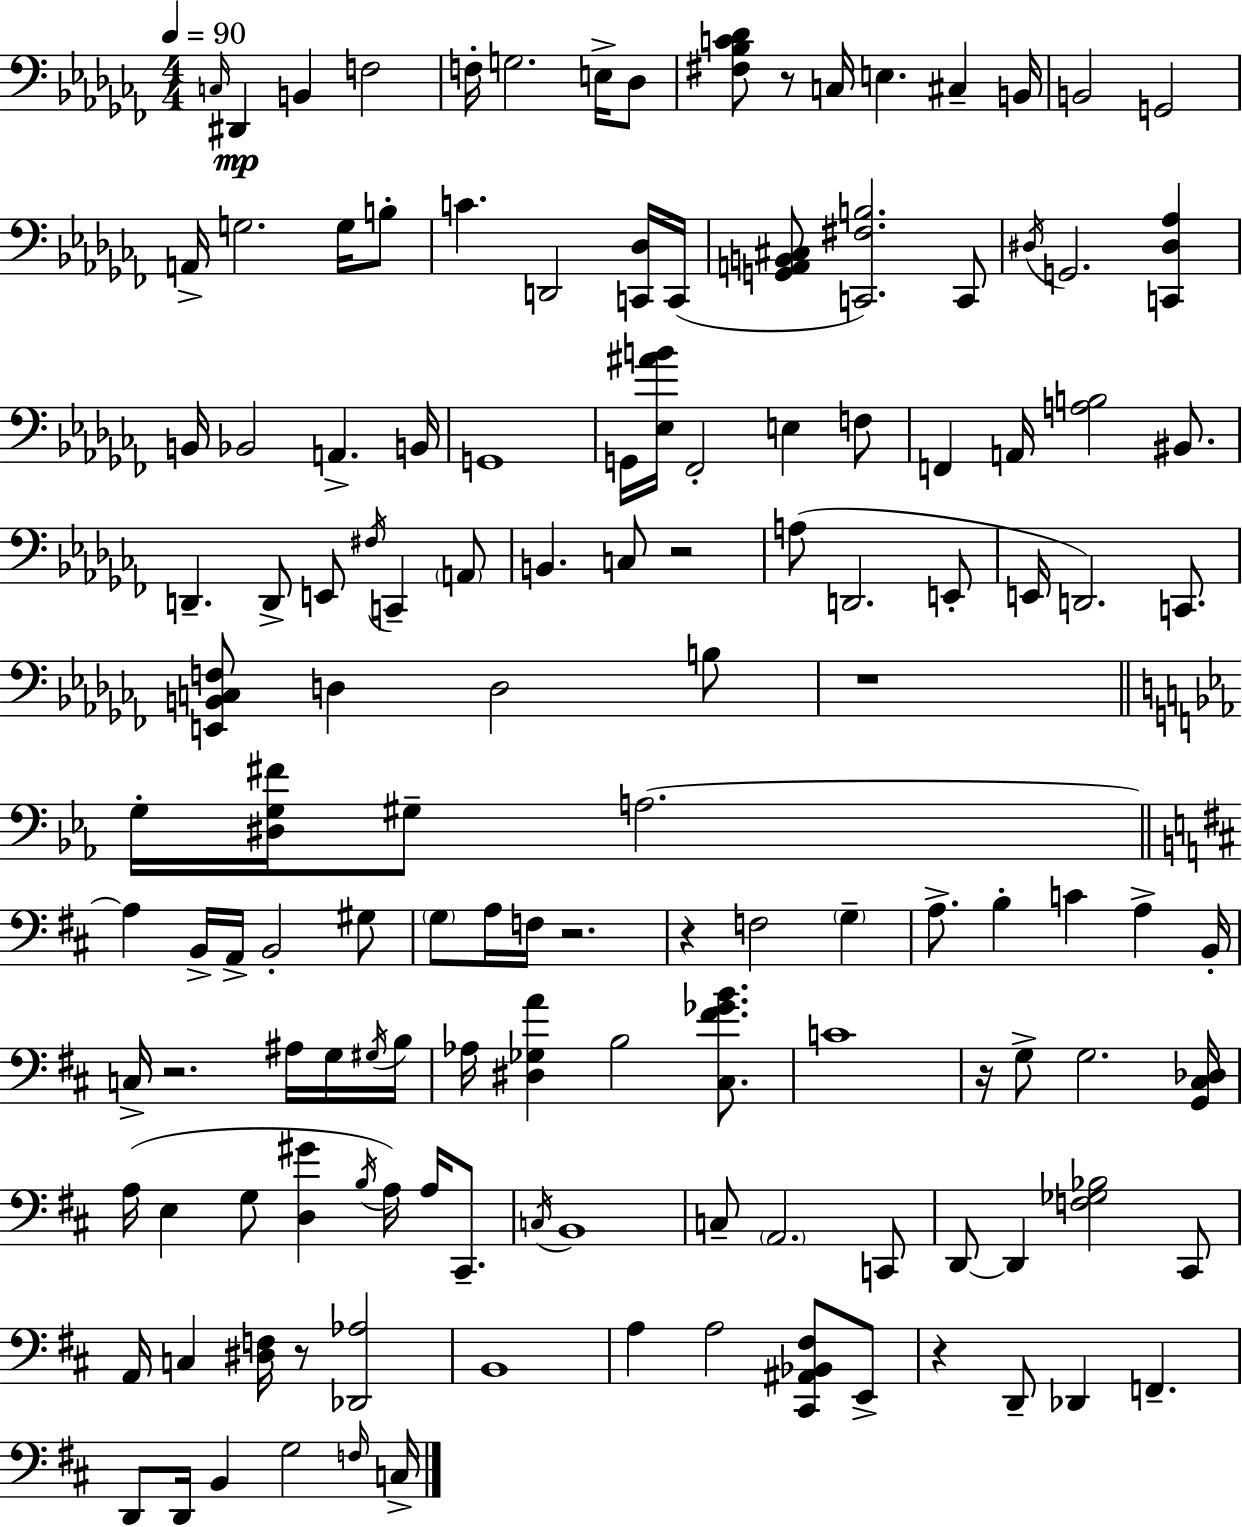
X:1
T:
M:4/4
L:1/8
Q:1/4=90
K:Abm clef=bass
{=C,/2} !mp!^D,,2 =B,,2 =F,4 | .=F,/2 =G,6 !accent!=E,/2 D, | [^F,B,=CD] z =C,/2 =E,3 !tenuto!^C,2 =B,,/2 | =B,,4 =G,,4 |
!accent!=A,,/2 =G,6 =G,/2 .=B, | =C3 =D,,4 [=C,,_D,]/2 (=C,,/2 | [=G,,=A,,=B,,^C,] [=C,,^F,=B,]6) =C,, | {/^D,/2} =G,,6 [=C,,^D,A,]2 |
=B,,/2 _B,,4 !accent!=A,,3 =B,,/2 | =G,,8 | =G,,/2 [E,^A=B]/2 .F,,4 =E,2 =F, | =F,,2 =A,,/2 [=A,=B,]4 ^B,,3/2 |
!tenuto!=D,,3 !accent!=D,, =E,, {/^F,/2} !tenuto!=C,,2 =A,, | =B,,3 =C, z4 | (=A, =D,,6 .=E,, | =E,,/2 =D,,6) =C,,3/2 |
[=E,,=B,,=C,=F,] =D,2 =D,4 =B, | z8 ||
K:Eb clef=bass
.G,/2 [^D,G,^F]/2 !tenuto!^G, =A,6- ||
K:Bm clef=bass
A,2 !accent!B,,/2 !accent!A,,/2 .B,,4 ^G, | G, A,/2 =F,/2 z6 | z2 =F,4 !tenuto!G,2 | !accent!A,3/2 .B,2 =C2 !accent!A,2 .B,,/2 |
!accent!=C,/2 z6 ^A,/2 G,/2 {/^G,/2} B,/2 | _A,/2 [^D,_G,=A]2 B,4 [C,F_GB]3/2 | =C8 | z/2 !accent!G, G,6 [G,,C,_D,]/2 |
(A,/2 E,2 G, [D,^G]2 {/B,/2} A,/2) A,/2 !tenuto!C,,3/2 | {/=C,/2} B,,8 | !tenuto!=C, A,,6 =C,, | D,,- D,,2 [=F,_G,_B,]4 C,, |
A,,/2 =C,2 [^D,=F,]/2 z [_D,,_A,]4 | B,,8 | A,2 A,4 [C,,^A,,_B,,F,] !accent!E,, | z2 !tenuto!D,, _D,,2 !tenuto!=F,,3 |
D,, D,,/2 B,,2 G,4 {=F,/2} !accent!=C,/2 |]